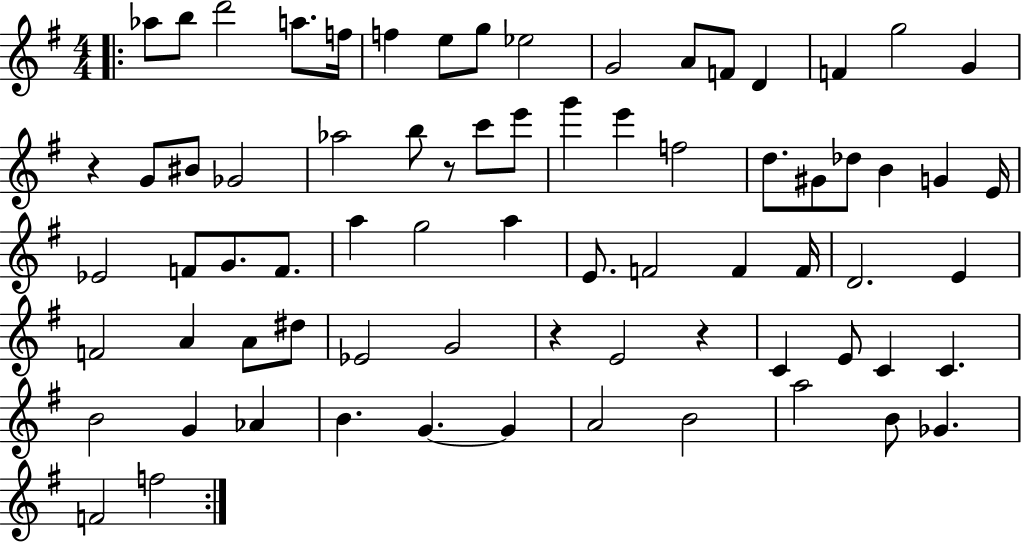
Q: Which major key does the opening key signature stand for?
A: G major